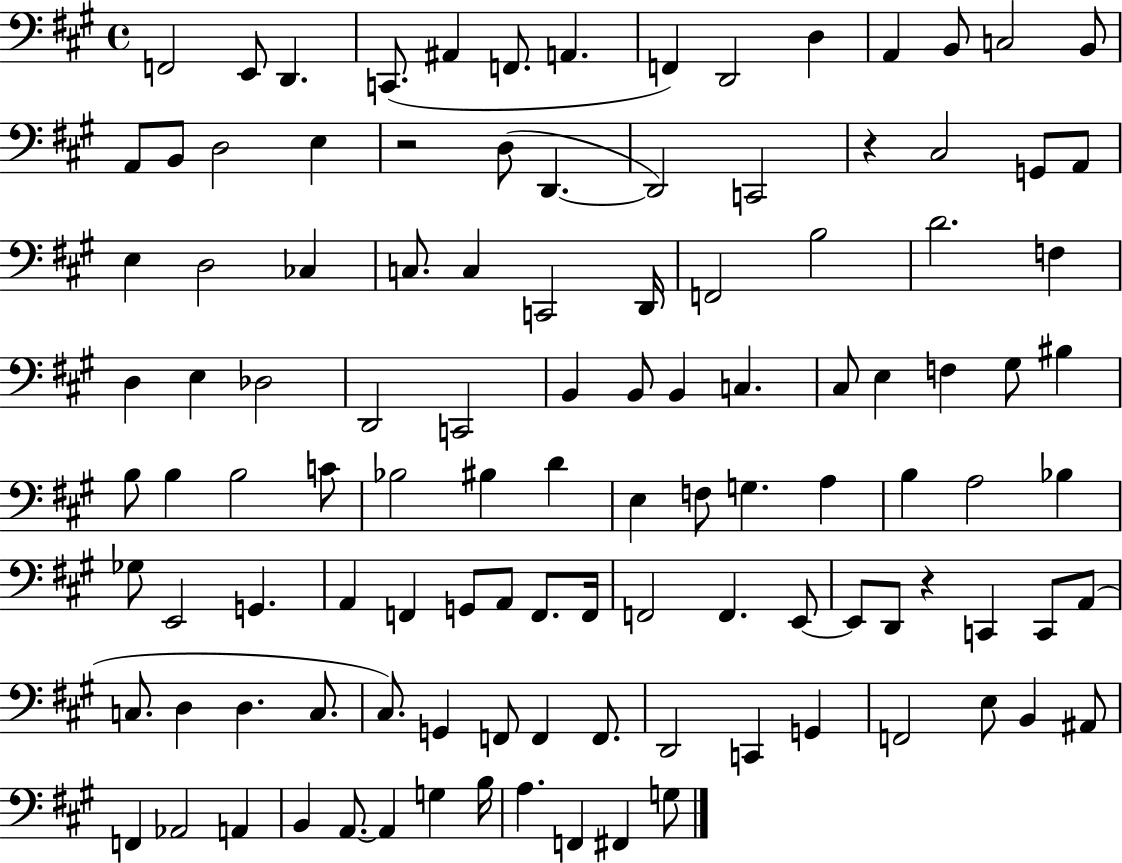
X:1
T:
M:C
L:1/8
K:A clef=bass
=F,,4 E,, D,,3 | (=C,,3/2 ^A,,2 =F,,3/2 =A,,3 | =F,,2) D,,4 D,2 | A,,2 B,, =C,4 B,, |
A,, B,, D,4 E,2 | z4 (D, D,,3- | D,,4) =C,,4 | z2 C,4 =G,, A,, |
E,2 D,4 _C,2 | =C,3/2 =C,2 =C,,4 D,,/2 | =F,,4 B,4 | D6 =F,2 |
D,2 E,2 _D,4 | D,,4 =C,,4 | B,,2 B,, B,,2 =C,3 | C, E,2 =F,2 G, ^B,2 |
B, B,2 B,4 =C | _B,4 ^B,2 D2 | E,2 =F, =G,3 A,2 | B,2 A,4 _B,2 |
_G, E,,4 =G,,3 | A,,2 =F,,2 =G,, A,, =F,,3/2 =F,,/2 | =F,,4 =F,,3 E,,- | E,, D,, z2 =C,,2 =C,, (A,, |
=C,3/2 D,2 D,3 =C,3/2 | C,3/2) =G,,2 =F,, =F,,2 =F,,3/2 | D,,4 =C,,2 =G,,2 | =F,,4 E, B,,2 ^A,, |
=F,,2 _A,,4 =A,,2 | B,,2 A,,3/2- A,,2 =G,2 B,/2 | A,3 =F,,2 ^F,,2 =G, |]